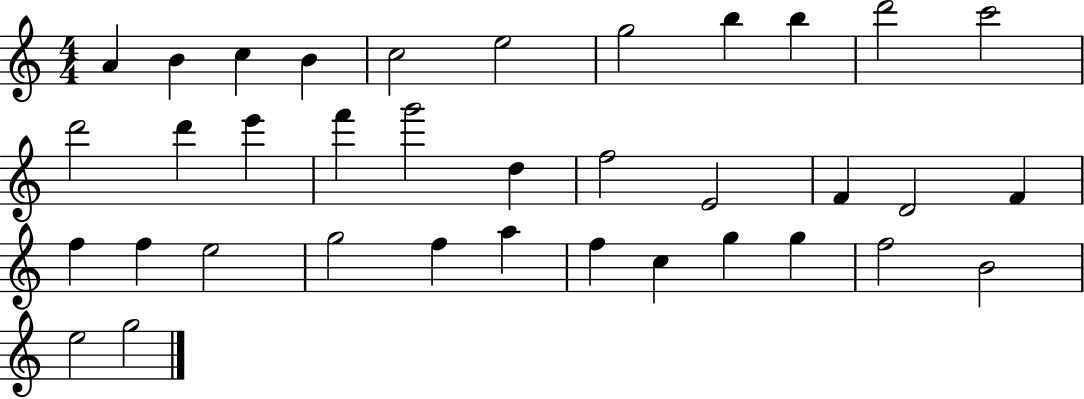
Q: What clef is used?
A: treble